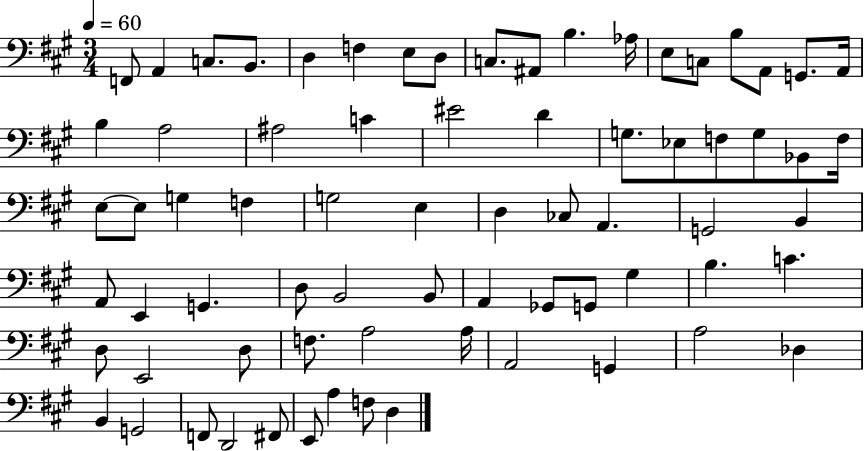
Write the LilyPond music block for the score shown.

{
  \clef bass
  \numericTimeSignature
  \time 3/4
  \key a \major
  \tempo 4 = 60
  f,8 a,4 c8. b,8. | d4 f4 e8 d8 | c8. ais,8 b4. aes16 | e8 c8 b8 a,8 g,8. a,16 | \break b4 a2 | ais2 c'4 | eis'2 d'4 | g8. ees8 f8 g8 bes,8 f16 | \break e8~ e8 g4 f4 | g2 e4 | d4 ces8 a,4. | g,2 b,4 | \break a,8 e,4 g,4. | d8 b,2 b,8 | a,4 ges,8 g,8 gis4 | b4. c'4. | \break d8 e,2 d8 | f8. a2 a16 | a,2 g,4 | a2 des4 | \break b,4 g,2 | f,8 d,2 fis,8 | e,8 a4 f8 d4 | \bar "|."
}